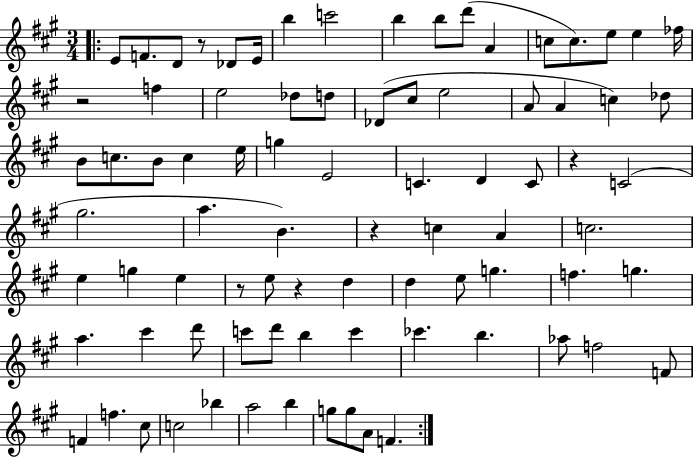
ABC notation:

X:1
T:
M:3/4
L:1/8
K:A
|: E =F3/2 D z _D E/2 | b2 =c'4 | b2 b (d' A2 | =c =c3/2) e e2 _f/2 |
z4 =f2 | e4 _d =d | (_D c e4 | A A2 =c2) _d |
B =c3/2 B =c2 e/2 | =g2 E4 | =C3 D2 =C | z2 (=C4 |
g6 | a3 B3) | z2 =c2 A2 | =c6 |
e2 =g2 e2 | z e z2 d2 | d2 e =g3 | =f3 =g3 |
a3 c'2 d' | =c' d' b2 =c'2 | _c'3 b3 | _a =f4 =F |
=F2 =f3 c | =c4 _b2 | a4 b2 | =g =g A =F3 :|